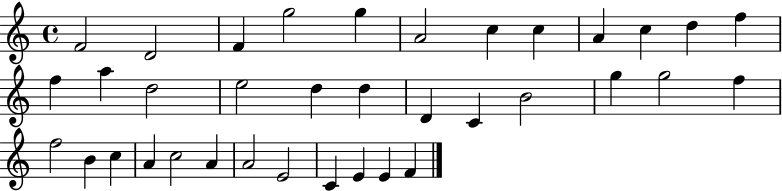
X:1
T:
M:C
L:1/8
K:C
F4 D4 | F2 g4 g2 | A4 c2 c2 | A2 c2 d2 f2 |
f2 a2 d4 | e4 d2 d2 | D2 C2 B4 | g2 g4 f2 |
f4 B2 c2 | A2 c4 A2 | A4 E4 | C2 E2 E2 F2 |]